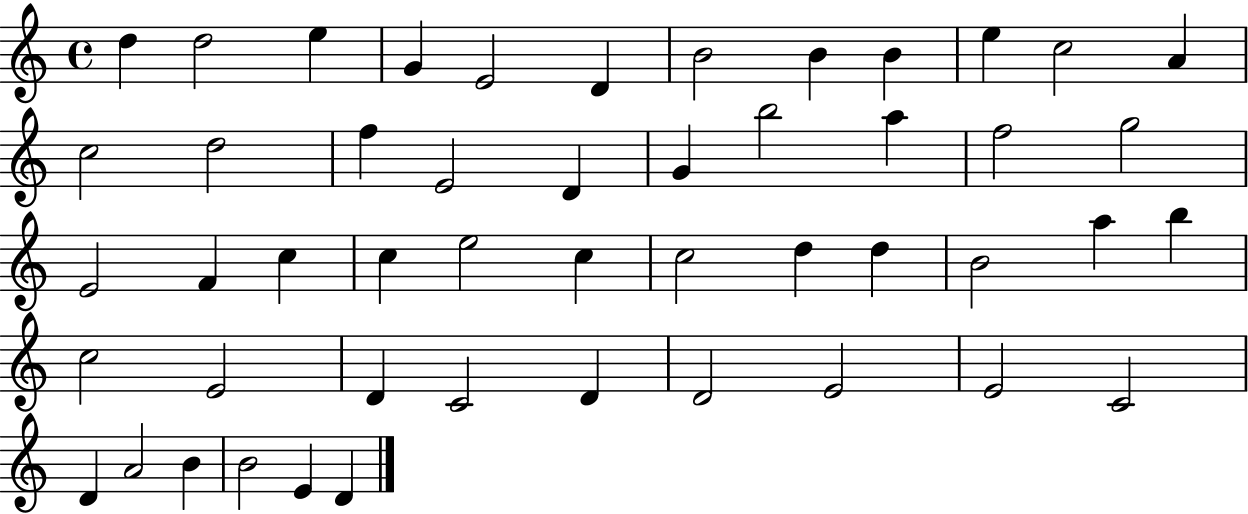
X:1
T:
M:C
L:1/8
K:C
d2 d4 e2 | G2 E4 D2 | B4 B2 B2 | e2 c4 A2 |
c4 d4 | f2 E4 D2 | G2 b4 a2 | f4 g4 |
E4 F2 c2 | c2 e4 c2 | c4 d2 d2 | B4 a2 b2 |
c4 E4 | D2 C4 D2 | D4 E4 | E4 C4 |
D2 A4 B2 | B4 E2 D2 |]